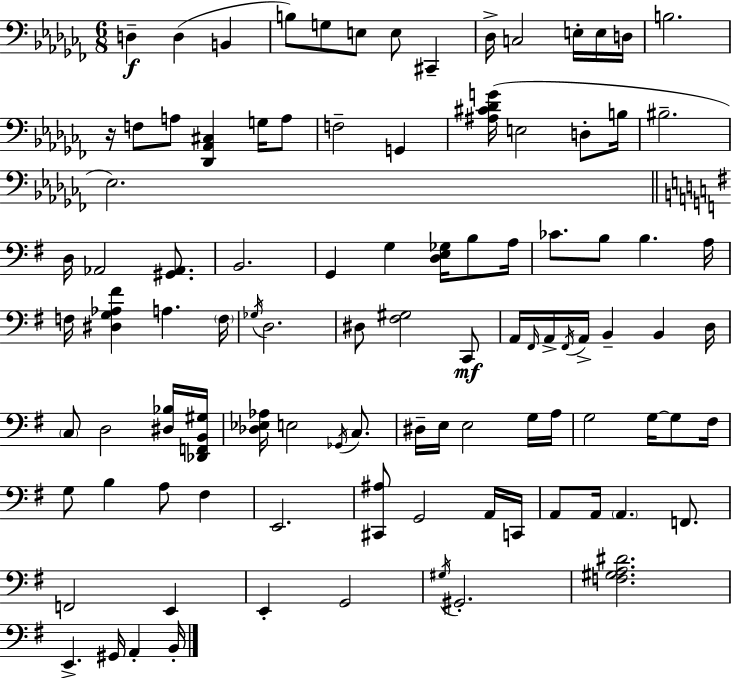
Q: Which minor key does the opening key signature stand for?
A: Ab minor